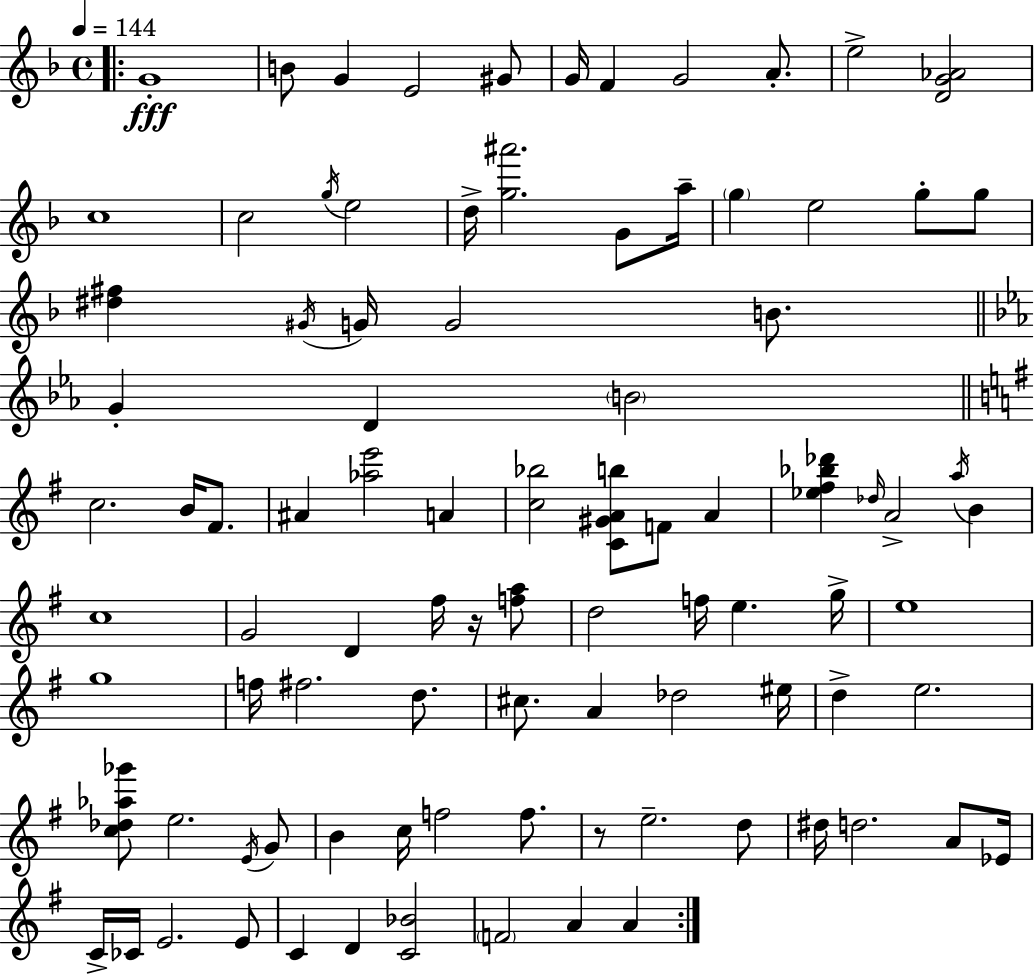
X:1
T:
M:C
L:1/8
Q:1/4=144
K:F
|: !fff!.G8 | =B G2 E4 ^G | G/2 F2 G4 .A3/2 | !accent!e4 [DG_A]4 |
c8 | c4 {/g/2} e4 | !accent!d/2 [g^a']6 G !tenuto!=a/2 | g2 e4 .g g |
[^d^f]2 {/^G/2} =G/2 =G4 =B3/2 ||
K:Eb
.G2 D2 =B4 ||
K:G
c6 B/2 F3/2 | ^A2 [_ae']4 =A2 | [c_b]4 [C^GA=b] =F A2 | [_ef_b_d']2 {_d/2} !accent!A4 {/a/2} =B2 |
c8 | G4 D2 f/2 z/2 [=fa] | d4 =f/2 e3 !accent!g/2 | e8 |
g8 | =f/2 ^f6 d3/2 | ^c3/2 A2 _d4 ^e/2 | !accent!d2 e6 |
[c_d_a_g'] e6 {/E/2} =G | B2 c/2 =f4 =f3/2 | z !tenuto!e6 d | ^d/2 =d6 A _E/2 |
!accent!C/2 _C/2 E6 E | C2 D2 [C_B]4 | =F4 A2 A2 :|